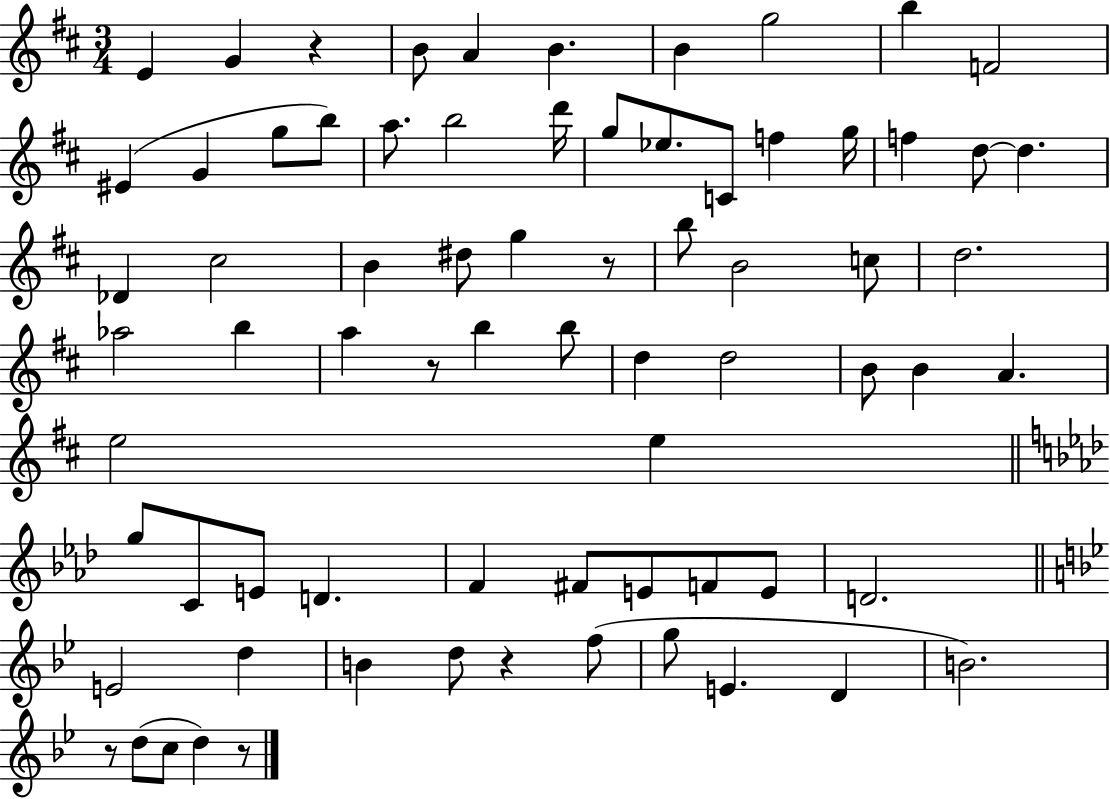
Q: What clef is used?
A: treble